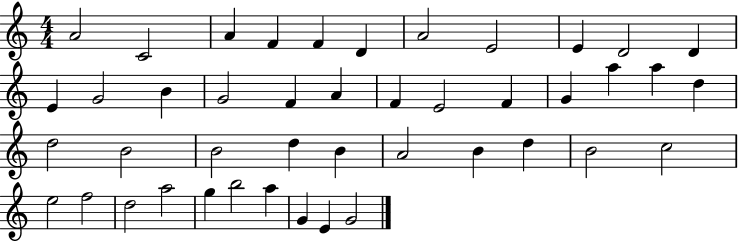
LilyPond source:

{
  \clef treble
  \numericTimeSignature
  \time 4/4
  \key c \major
  a'2 c'2 | a'4 f'4 f'4 d'4 | a'2 e'2 | e'4 d'2 d'4 | \break e'4 g'2 b'4 | g'2 f'4 a'4 | f'4 e'2 f'4 | g'4 a''4 a''4 d''4 | \break d''2 b'2 | b'2 d''4 b'4 | a'2 b'4 d''4 | b'2 c''2 | \break e''2 f''2 | d''2 a''2 | g''4 b''2 a''4 | g'4 e'4 g'2 | \break \bar "|."
}